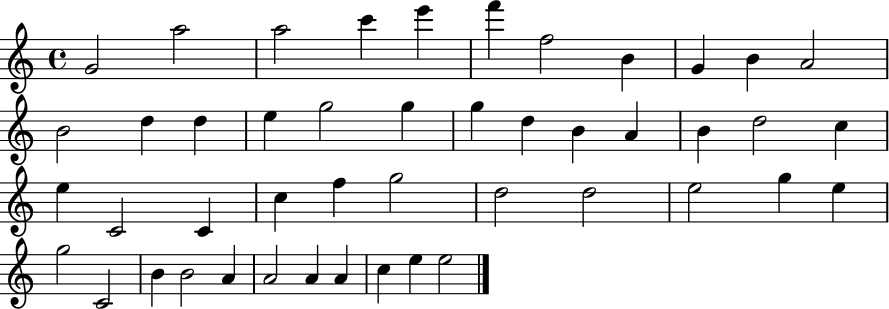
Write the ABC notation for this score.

X:1
T:
M:C
L:1/8
K:C
G4 a4 | a4 c'2 e'2 | f'2 f4 B2 | G2 B2 A4 |
B4 d2 d2 | e2 g4 g2 | g2 d2 B2 A2 | B2 d4 c2 |
e2 C4 C2 | c2 f2 g4 | d4 d4 | e4 g2 e2 |
g4 C4 | B2 B4 A2 | A4 A2 A2 | c2 e2 e4 |]